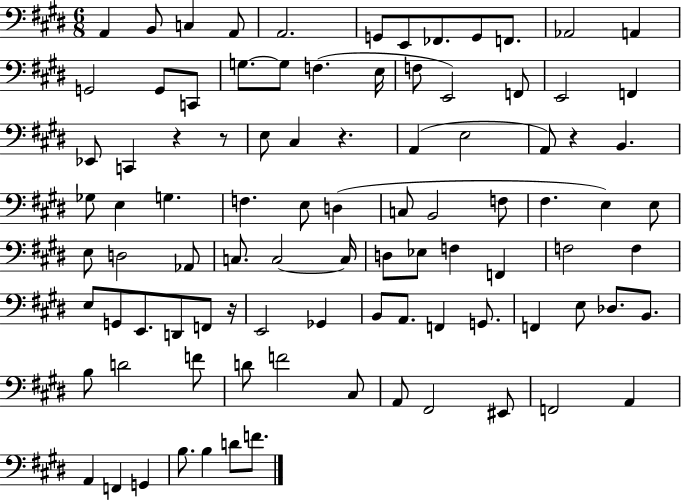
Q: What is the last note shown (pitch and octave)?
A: F4